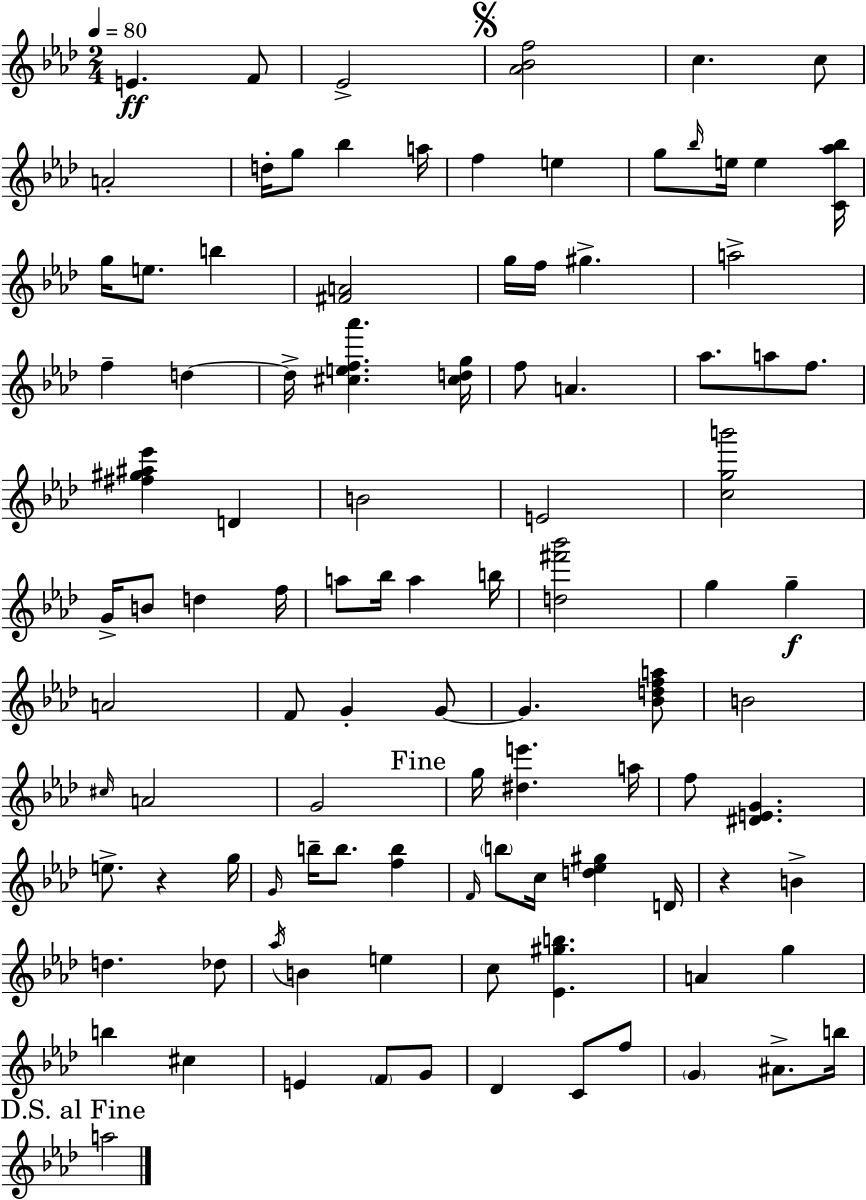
{
  \clef treble
  \numericTimeSignature
  \time 2/4
  \key f \minor
  \tempo 4 = 80
  e'4.\ff f'8 | ees'2-> | \mark \markup { \musicglyph "scripts.segno" } <aes' bes' f''>2 | c''4. c''8 | \break a'2-. | d''16-. g''8 bes''4 a''16 | f''4 e''4 | g''8 \grace { bes''16 } e''16 e''4 <c' aes'' bes''>16 | \break g''16 e''8. b''4 | <fis' a'>2 | g''16 f''16 gis''4.-> | a''2-> | \break f''4-- d''4~ | d''16-> <cis'' e'' f'' aes'''>4. <cis'' d'' g''>16 | f''8 a'4. | aes''8. a''8 f''8. | \break <fis'' gis'' ais'' ees'''>4 d'4 | b'2 | e'2 | <c'' g'' b'''>2 | \break g'16-> b'8 d''4 f''16 | a''8 bes''16 a''4 b''16 | <d'' fis''' bes'''>2 | g''4 g''4--\f | \break a'2 | f'8 g'4-. g'8~ | g'4. <bes' d'' f'' a''>8 | b'2 | \break \grace { cis''16 } a'2 | g'2 | \once \override Score.RehearsalMark.break-visibility = #begin-of-line-invisible \once \override Score.RehearsalMark.self-alignment-X = #RIGHT \mark "Fine" g''16 <dis'' e'''>4. a''16 | f''8 <dis' e' g'>4. | \break e''8.-> r4 g''16 | \grace { g'16 } b''16-- b''8. <f'' b''>4 | \grace { f'16 } \parenthesize b''8 c''16 <d'' ees'' gis''>4 d'16 | r4 b'4-> | \break d''4. des''8 | \acciaccatura { aes''16 } b'4 e''4 | c''8 <ees' gis'' b''>4. | a'4 g''4 | \break b''4 cis''4 | e'4 \parenthesize f'8 g'8 | des'4 c'8 f''8 | \parenthesize g'4 ais'8.-> b''16 | \break a''2 | \once \override Score.RehearsalMark.break-visibility = #begin-of-line-invisible \once \override Score.RehearsalMark.self-alignment-X = #RIGHT \mark "D.S. al Fine" \bar "|."
}